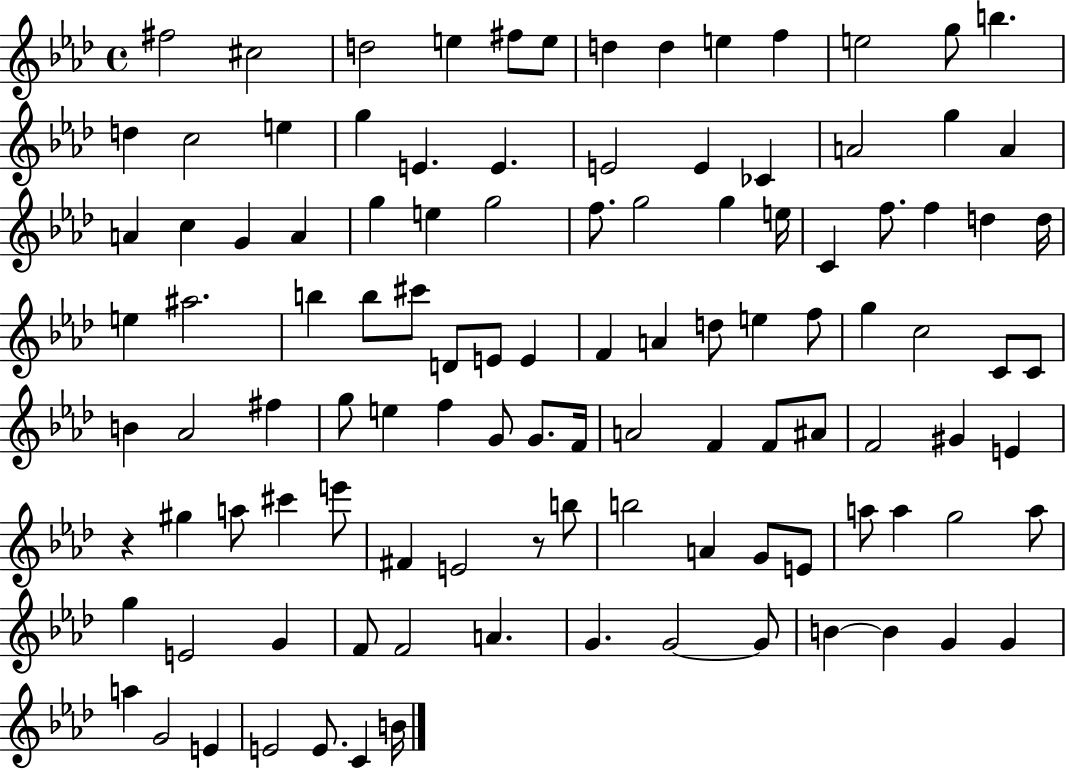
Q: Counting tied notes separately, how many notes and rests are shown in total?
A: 111